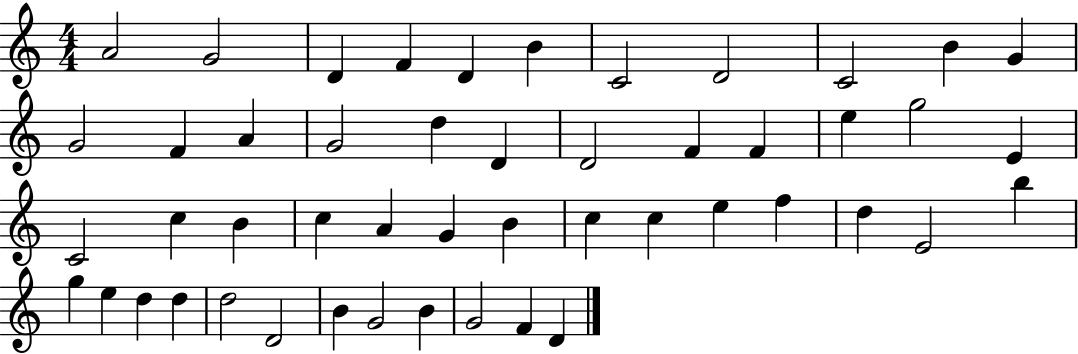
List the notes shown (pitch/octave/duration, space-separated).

A4/h G4/h D4/q F4/q D4/q B4/q C4/h D4/h C4/h B4/q G4/q G4/h F4/q A4/q G4/h D5/q D4/q D4/h F4/q F4/q E5/q G5/h E4/q C4/h C5/q B4/q C5/q A4/q G4/q B4/q C5/q C5/q E5/q F5/q D5/q E4/h B5/q G5/q E5/q D5/q D5/q D5/h D4/h B4/q G4/h B4/q G4/h F4/q D4/q